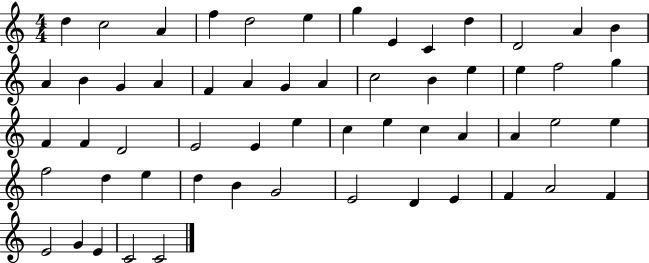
{
  \clef treble
  \numericTimeSignature
  \time 4/4
  \key c \major
  d''4 c''2 a'4 | f''4 d''2 e''4 | g''4 e'4 c'4 d''4 | d'2 a'4 b'4 | \break a'4 b'4 g'4 a'4 | f'4 a'4 g'4 a'4 | c''2 b'4 e''4 | e''4 f''2 g''4 | \break f'4 f'4 d'2 | e'2 e'4 e''4 | c''4 e''4 c''4 a'4 | a'4 e''2 e''4 | \break f''2 d''4 e''4 | d''4 b'4 g'2 | e'2 d'4 e'4 | f'4 a'2 f'4 | \break e'2 g'4 e'4 | c'2 c'2 | \bar "|."
}